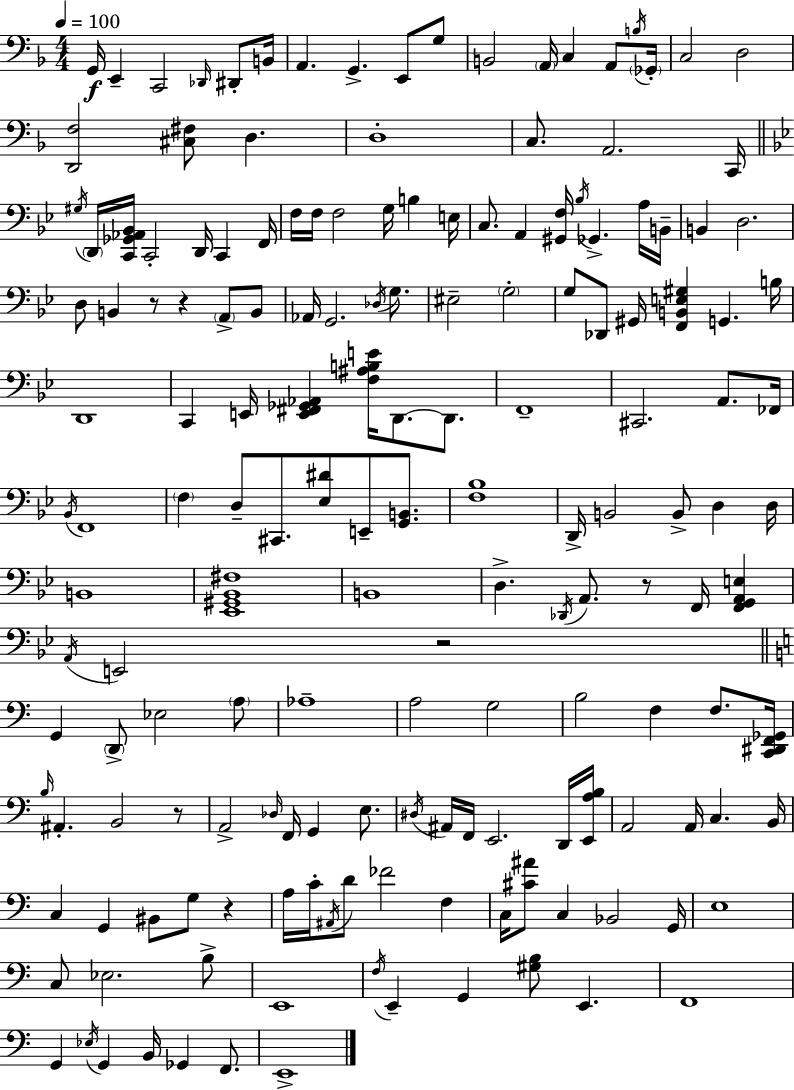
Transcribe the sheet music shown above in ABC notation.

X:1
T:
M:4/4
L:1/8
Q:1/4=100
K:F clef=bass
!f!G,,/2 !tenuto!E,,2 C,,4 {_D,,/2} .^D,, =B,,/2 | A,,3 !accent!G,,3 E,, G, | =B,,4 A,,/2 C,2 A,, {/=B,/2} ._G,,/2 | C,4 D,4 |
[D,,F,]4 [^C,^F,] D,3 | .D,8 | C,3/2 A,,6 C,,/2 ||
K:Gm clef=bass
{/^G,/2} D,,/2 [C,,_G,,_A,,B,,]/2 .C,,4 D,,/2 C,,2 F,,/2 | F,/2 F,/2 F,4 G,/2 =B,2 =E,/2 | C,3/2 A,,2 [^G,,F,]/2 {/B,/2} !accent!_G,,3 A,/2 !tenuto!=B,,/2 | =B,,2 D,6 |
D, =B,,2 z z2 !accent!A,, =B,, | _A,,/2 G,,6 {/_D,/2} G,3/2 | !tenuto!^E,4 .G,4 | G, _D,, ^G,,/2 [F,,=B,,=E,^G,]2 =G,,3 =B,/2 |
D,,8 | C,,2 =E,,/2 [=E,,^F,,_G,,_A,,]2 [=F,^A,=B,=E]/2 D,,3/2- D,,3/2 | !tenuto!F,,8 | ^C,,6 A,,3/2 _F,,/2 |
{/B,,/2} F,,8 | F,2 !tenuto!D, ^C,,3/2 [E,^D] !tenuto!=E,, [G,,=B,,]3/2 | [F,B,]8 | !accent!D,,/2 =B,,4 !accent!=B,, D,2 D,/2 |
=B,,8 | [E,,^G,,B,,^F,]8 | =B,,8 | !accent!D,3 {/_D,,/2} A,,3/2 z F,,/2 [F,,G,,A,,=E,]2 |
{/A,,/2} =E,,4 z4 ||
K:C clef=bass
G,,2 !accent!D,, _E,4 A, | !tenuto!_A,8 | A,4 G,4 | B,4 F,2 F,3/2 [C,,^D,,F,,_G,,]/2 |
{B,/2} .^A,,3 B,,4 z | !accent!A,,4 {_D,/2} F,,/2 G,,2 E,3/2 | {/^D,/2} ^A,,/2 F,,/2 E,,6 =D,,/2 [E,,=A,B,]/2 | A,,4 A,,/2 C,3 B,,/2 |
C,2 G,,2 ^B,, G, z2 | A,/2 .C/2 {/^A,,/2} D _F4 =F,2 | C,/2 [^C^A] =C,2 _B,,4 G,,/2 | E,8 |
C, _E,6 !accent!B, | E,,8 | {/F,/2} !tenuto!E,,2 G,,2 [^G,B,] E,,3 | F,,8 |
G,,2 {/_E,/2} G,,2 B,,/2 _G,,2 F,,3/2 | !accent!E,,8 |]